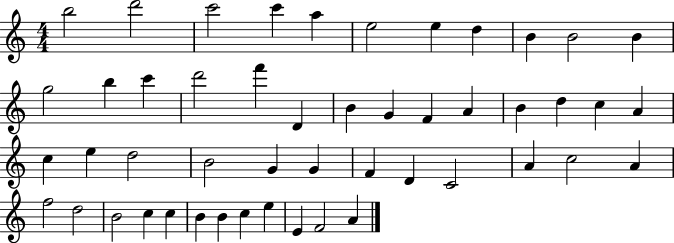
{
  \clef treble
  \numericTimeSignature
  \time 4/4
  \key c \major
  b''2 d'''2 | c'''2 c'''4 a''4 | e''2 e''4 d''4 | b'4 b'2 b'4 | \break g''2 b''4 c'''4 | d'''2 f'''4 d'4 | b'4 g'4 f'4 a'4 | b'4 d''4 c''4 a'4 | \break c''4 e''4 d''2 | b'2 g'4 g'4 | f'4 d'4 c'2 | a'4 c''2 a'4 | \break f''2 d''2 | b'2 c''4 c''4 | b'4 b'4 c''4 e''4 | e'4 f'2 a'4 | \break \bar "|."
}